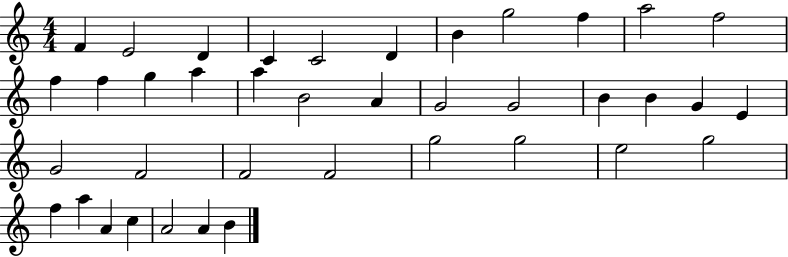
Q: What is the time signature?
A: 4/4